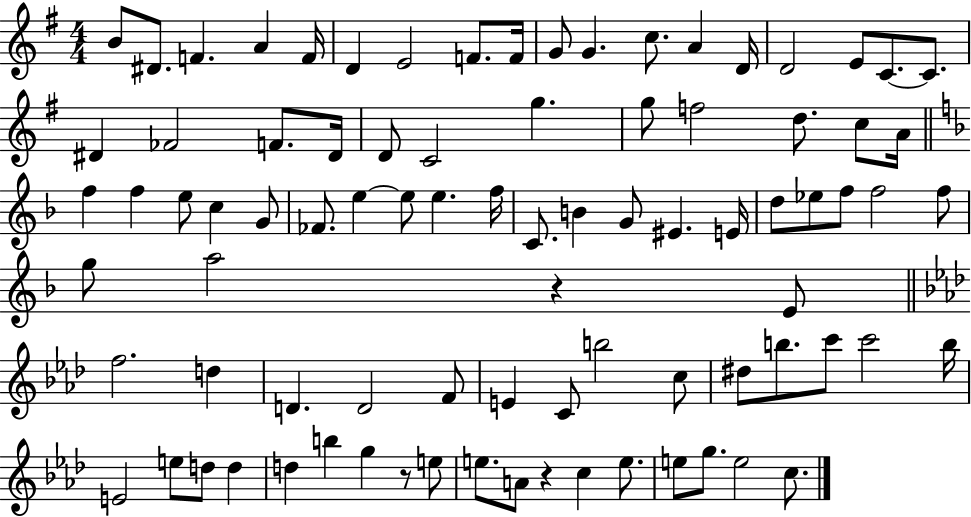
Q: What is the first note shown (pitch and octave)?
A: B4